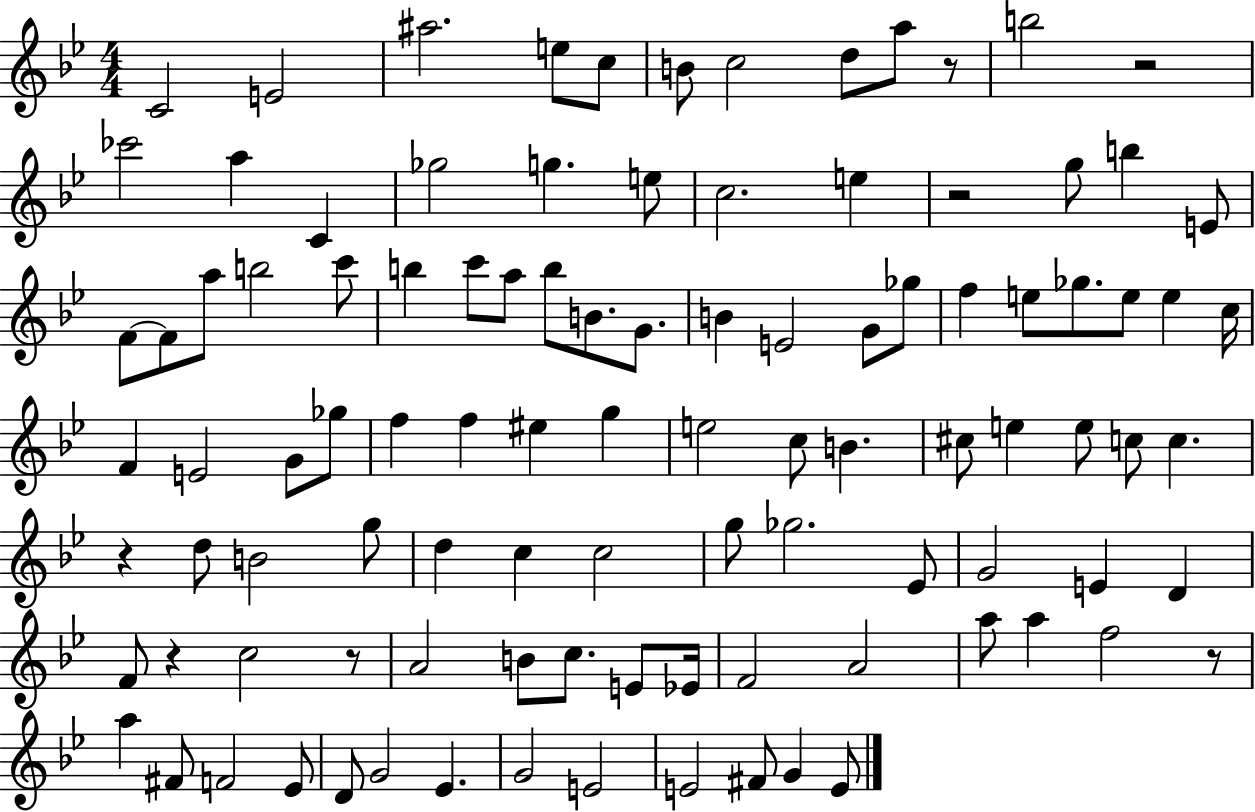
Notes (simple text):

C4/h E4/h A#5/h. E5/e C5/e B4/e C5/h D5/e A5/e R/e B5/h R/h Cb6/h A5/q C4/q Gb5/h G5/q. E5/e C5/h. E5/q R/h G5/e B5/q E4/e F4/e F4/e A5/e B5/h C6/e B5/q C6/e A5/e B5/e B4/e. G4/e. B4/q E4/h G4/e Gb5/e F5/q E5/e Gb5/e. E5/e E5/q C5/s F4/q E4/h G4/e Gb5/e F5/q F5/q E#5/q G5/q E5/h C5/e B4/q. C#5/e E5/q E5/e C5/e C5/q. R/q D5/e B4/h G5/e D5/q C5/q C5/h G5/e Gb5/h. Eb4/e G4/h E4/q D4/q F4/e R/q C5/h R/e A4/h B4/e C5/e. E4/e Eb4/s F4/h A4/h A5/e A5/q F5/h R/e A5/q F#4/e F4/h Eb4/e D4/e G4/h Eb4/q. G4/h E4/h E4/h F#4/e G4/q E4/e